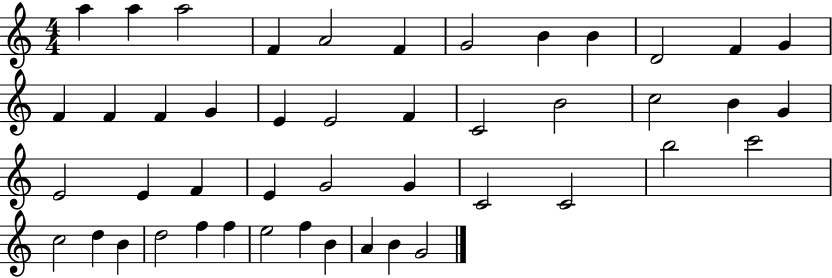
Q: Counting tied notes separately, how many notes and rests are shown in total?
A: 46